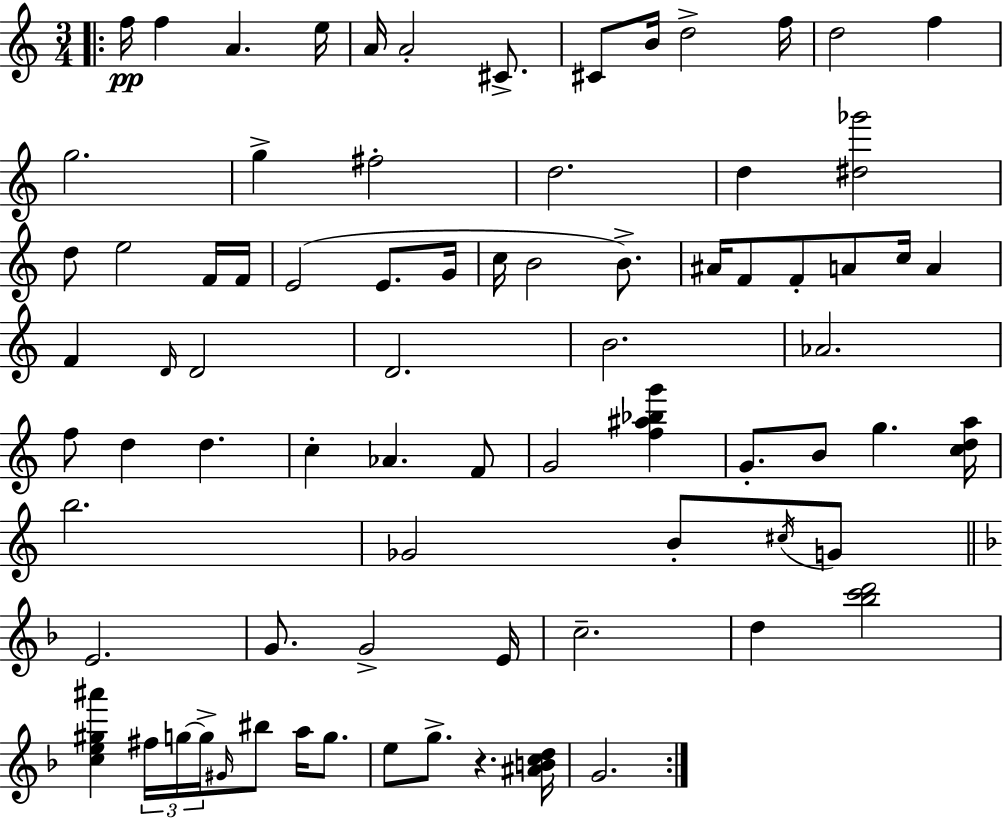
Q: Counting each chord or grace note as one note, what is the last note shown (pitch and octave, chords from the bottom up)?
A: G4